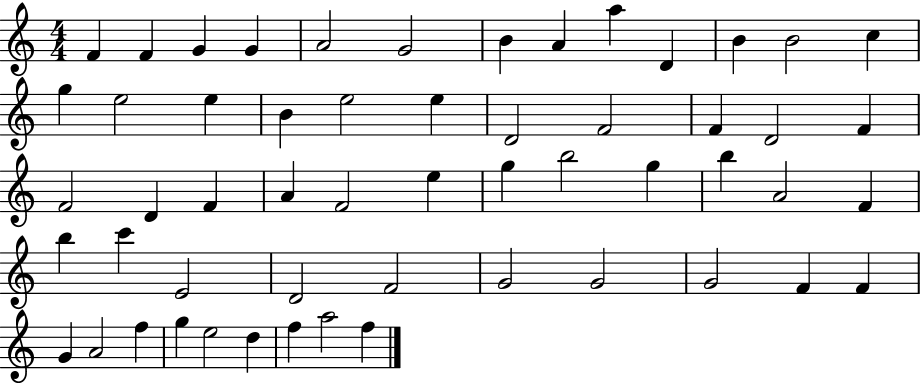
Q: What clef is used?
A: treble